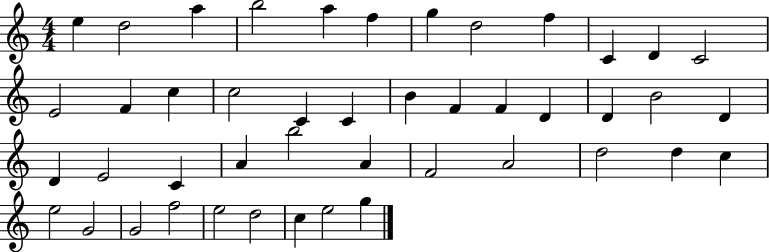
E5/q D5/h A5/q B5/h A5/q F5/q G5/q D5/h F5/q C4/q D4/q C4/h E4/h F4/q C5/q C5/h C4/q C4/q B4/q F4/q F4/q D4/q D4/q B4/h D4/q D4/q E4/h C4/q A4/q B5/h A4/q F4/h A4/h D5/h D5/q C5/q E5/h G4/h G4/h F5/h E5/h D5/h C5/q E5/h G5/q